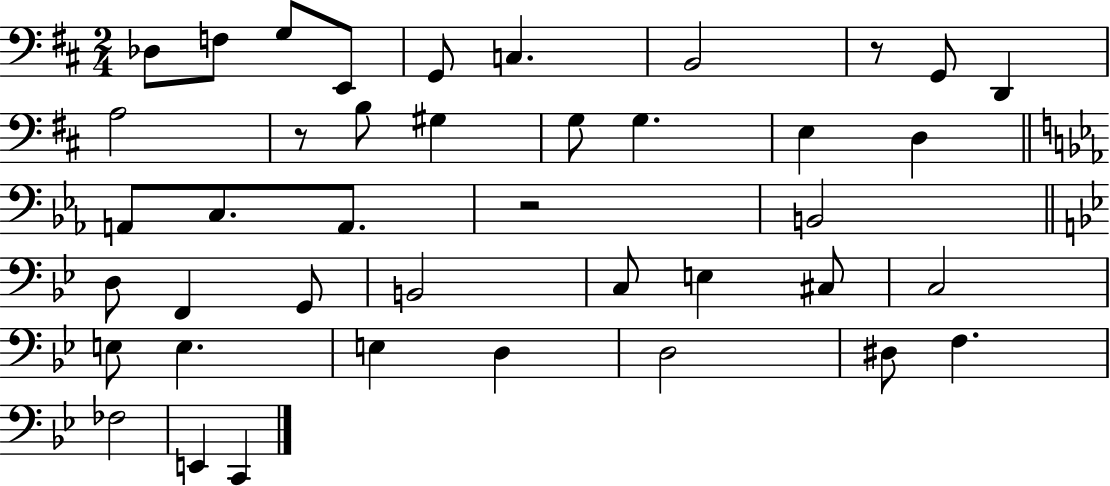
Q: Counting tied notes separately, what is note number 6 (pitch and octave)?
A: C3